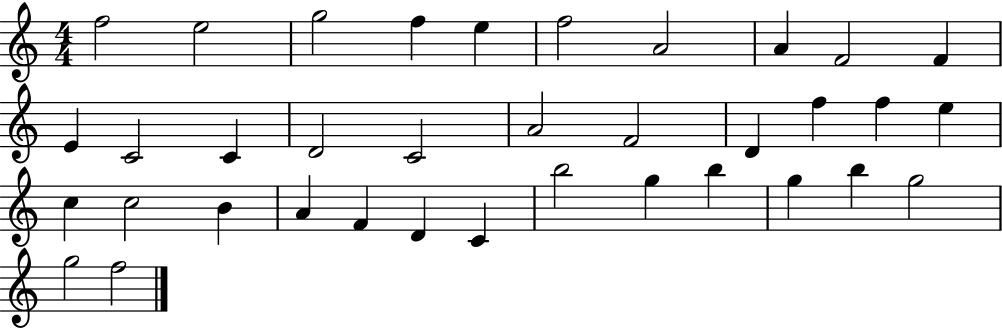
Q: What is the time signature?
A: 4/4